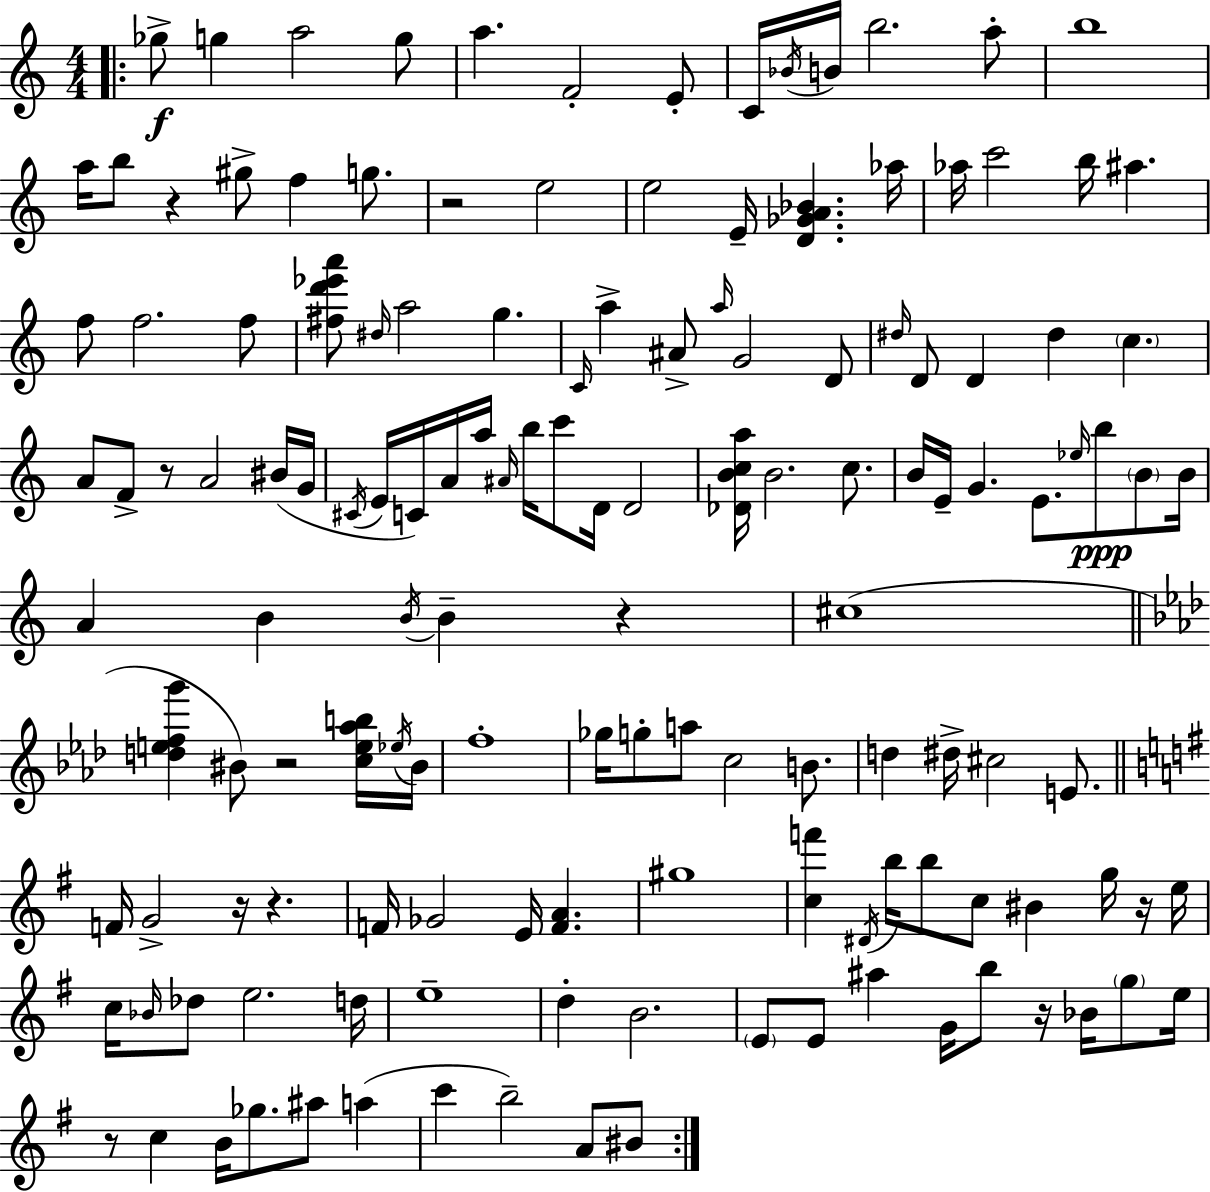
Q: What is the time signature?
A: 4/4